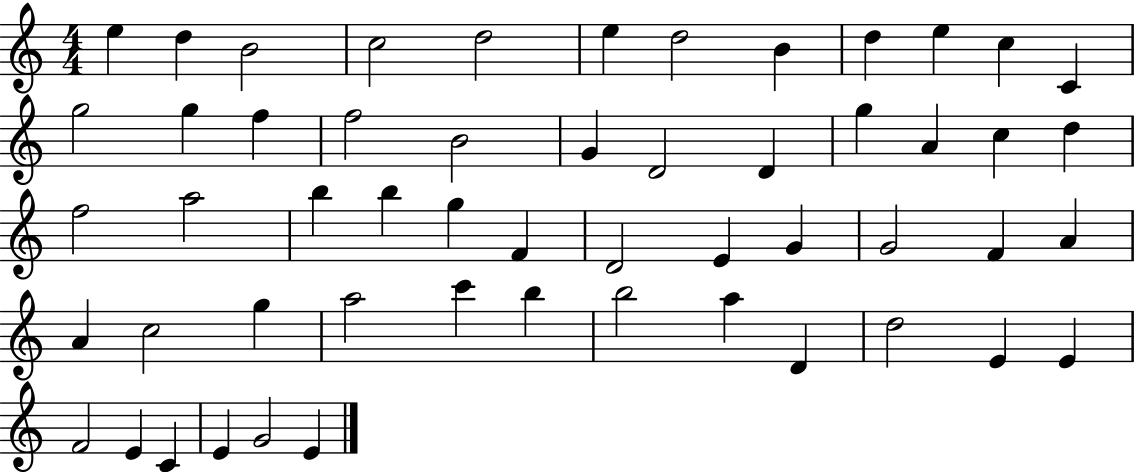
E5/q D5/q B4/h C5/h D5/h E5/q D5/h B4/q D5/q E5/q C5/q C4/q G5/h G5/q F5/q F5/h B4/h G4/q D4/h D4/q G5/q A4/q C5/q D5/q F5/h A5/h B5/q B5/q G5/q F4/q D4/h E4/q G4/q G4/h F4/q A4/q A4/q C5/h G5/q A5/h C6/q B5/q B5/h A5/q D4/q D5/h E4/q E4/q F4/h E4/q C4/q E4/q G4/h E4/q